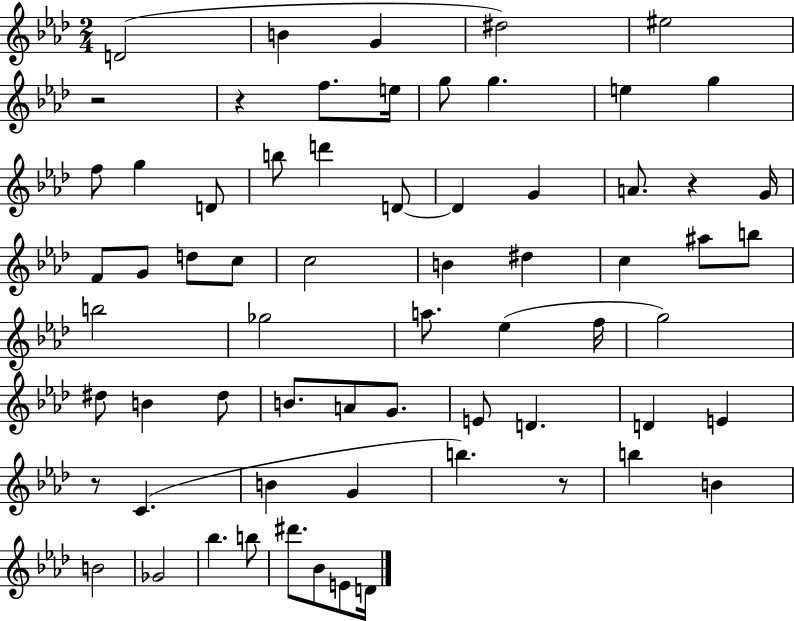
X:1
T:
M:2/4
L:1/8
K:Ab
(=D4 | =B2 G2 | ^d4) | ^e4 |
z4 | z2 f3/2 =e/2 | g g3 | =e2 g2 |
f g2 =D | =b =d'2 =D- | =D2 G2 | =A3/2 z2 G/2 |
F G =d c | c4 | =B2 ^d2 | c2 ^a =b |
=b4 | _g4 | =a3/2 (e2 f/2 | g4) |
^d =B2 ^d | =B3/2 =A G3/2 | =E =D3 | =D2 =E2 |
z (C3 | =B2 G2 | =b3) z | =b2 =B2 |
=B4 | _G4 | b3 =b | ^d'3/2 B =E =D/2 |]